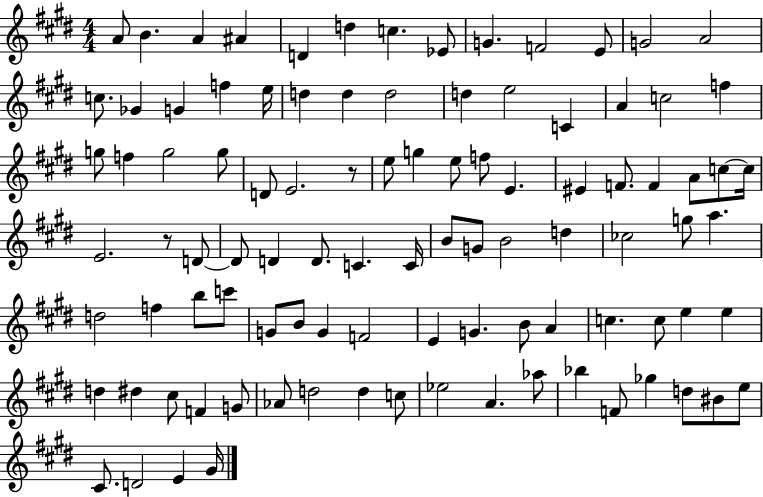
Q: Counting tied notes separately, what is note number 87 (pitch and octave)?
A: Bb5